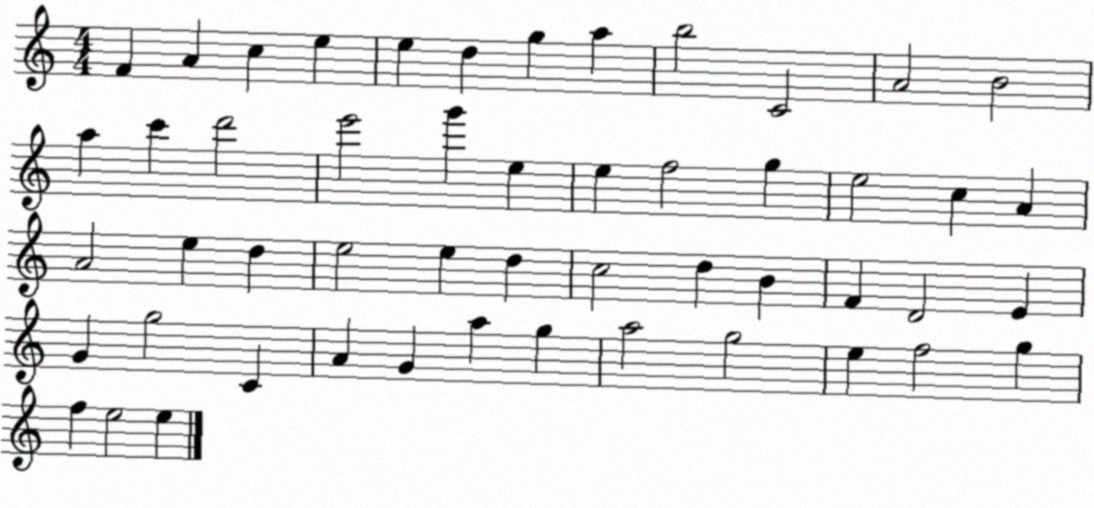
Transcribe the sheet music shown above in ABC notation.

X:1
T:
M:4/4
L:1/8
K:C
F2 A2 c2 e2 | e2 d2 g2 a2 | b4 C4 | A4 B4 |
a2 c'2 d'4 | e'4 g'2 e2 | e2 f4 g2 | e4 c2 A2 |
A4 e2 d2 | e4 e2 d2 | c4 d2 B2 | F2 D4 E2 |
G2 g4 C2 | A2 G2 a2 g2 | a4 g4 | e2 f4 g2 |
f2 e4 e2 |]